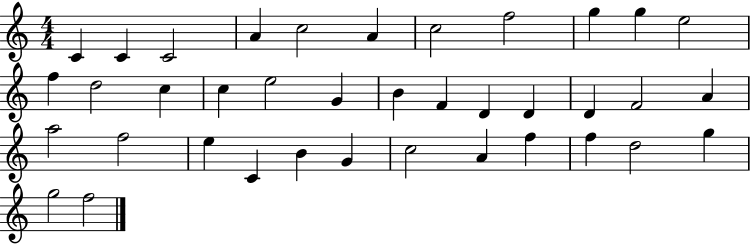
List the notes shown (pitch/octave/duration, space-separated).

C4/q C4/q C4/h A4/q C5/h A4/q C5/h F5/h G5/q G5/q E5/h F5/q D5/h C5/q C5/q E5/h G4/q B4/q F4/q D4/q D4/q D4/q F4/h A4/q A5/h F5/h E5/q C4/q B4/q G4/q C5/h A4/q F5/q F5/q D5/h G5/q G5/h F5/h